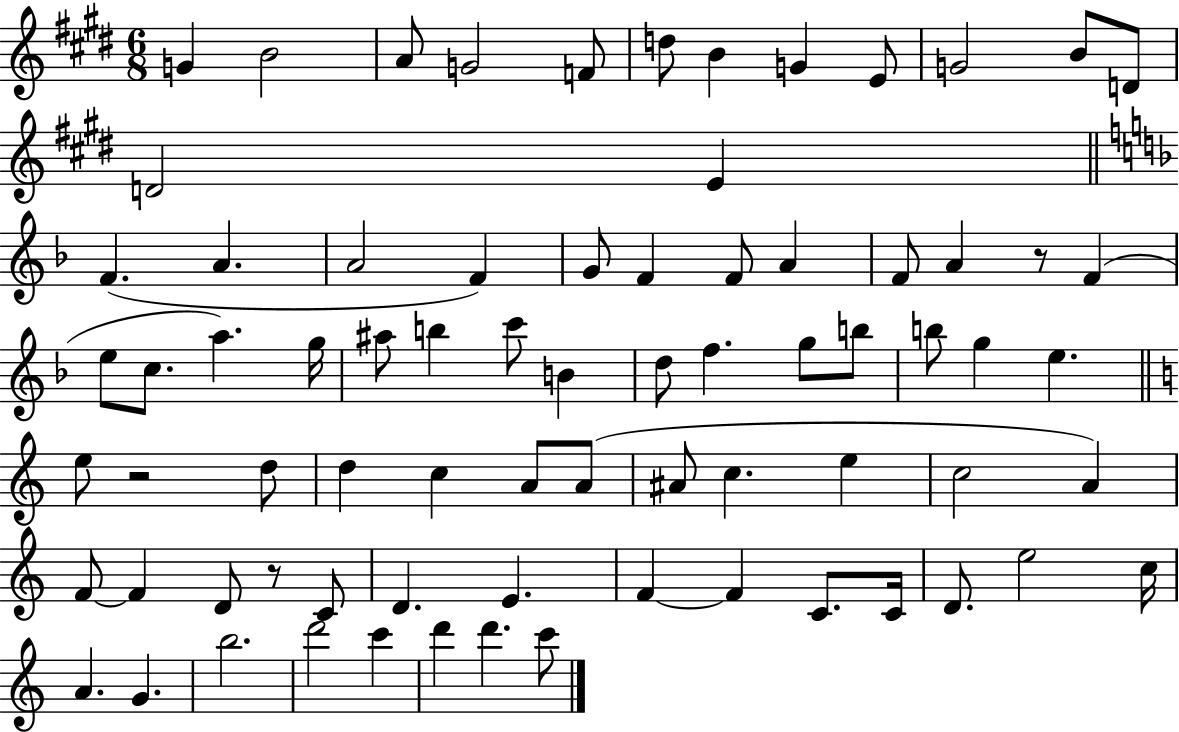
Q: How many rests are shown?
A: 3